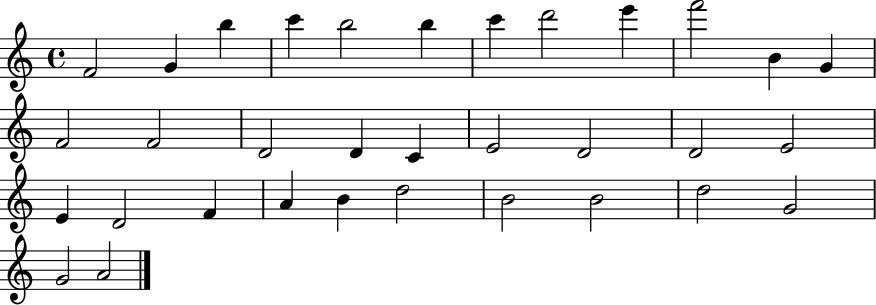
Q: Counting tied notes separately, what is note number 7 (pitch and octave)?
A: C6